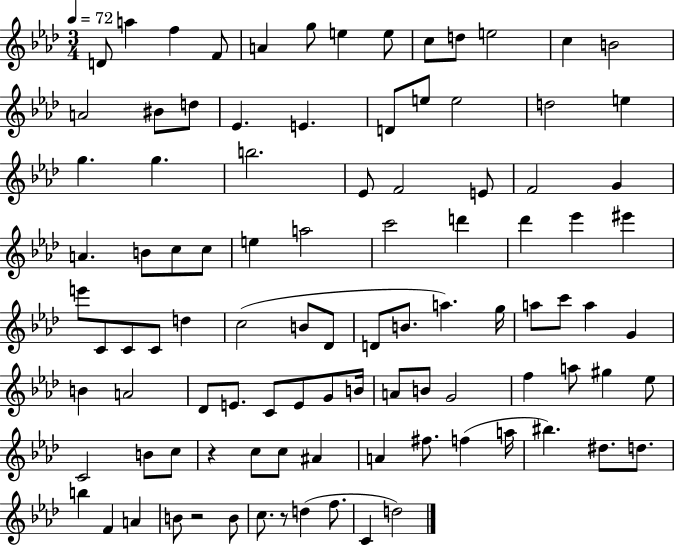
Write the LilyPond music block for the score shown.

{
  \clef treble
  \numericTimeSignature
  \time 3/4
  \key aes \major
  \tempo 4 = 72
  d'8 a''4 f''4 f'8 | a'4 g''8 e''4 e''8 | c''8 d''8 e''2 | c''4 b'2 | \break a'2 bis'8 d''8 | ees'4. e'4. | d'8 e''8 e''2 | d''2 e''4 | \break g''4. g''4. | b''2. | ees'8 f'2 e'8 | f'2 g'4 | \break a'4. b'8 c''8 c''8 | e''4 a''2 | c'''2 d'''4 | des'''4 ees'''4 eis'''4 | \break e'''8 c'8 c'8 c'8 d''4 | c''2( b'8 des'8 | d'8 b'8. a''4.) g''16 | a''8 c'''8 a''4 g'4 | \break b'4 a'2 | des'8 e'8. c'8 e'8 g'8 b'16 | a'8 b'8 g'2 | f''4 a''8 gis''4 ees''8 | \break c'2 b'8 c''8 | r4 c''8 c''8 ais'4 | a'4 fis''8. f''4( a''16 | bis''4.) dis''8. d''8. | \break b''4 f'4 a'4 | b'8 r2 b'8 | c''8. r8 d''4( f''8. | c'4 d''2) | \break \bar "|."
}